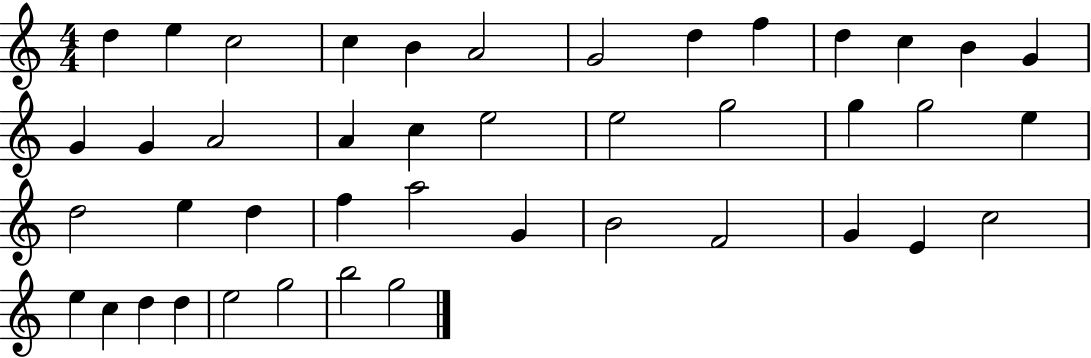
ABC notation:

X:1
T:
M:4/4
L:1/8
K:C
d2 e2 c4 | c2 B2 A4 | G4 d2 f2 | d2 c2 B2 G2 |
G2 G2 A4 | A2 c2 e4 | e4 g4 | g2 g4 e2 |
d4 e2 d2 | f2 a4 G2 | B4 F4 | G2 E2 c4 |
e2 c2 d2 d2 | e4 g4 | b4 g4 |]